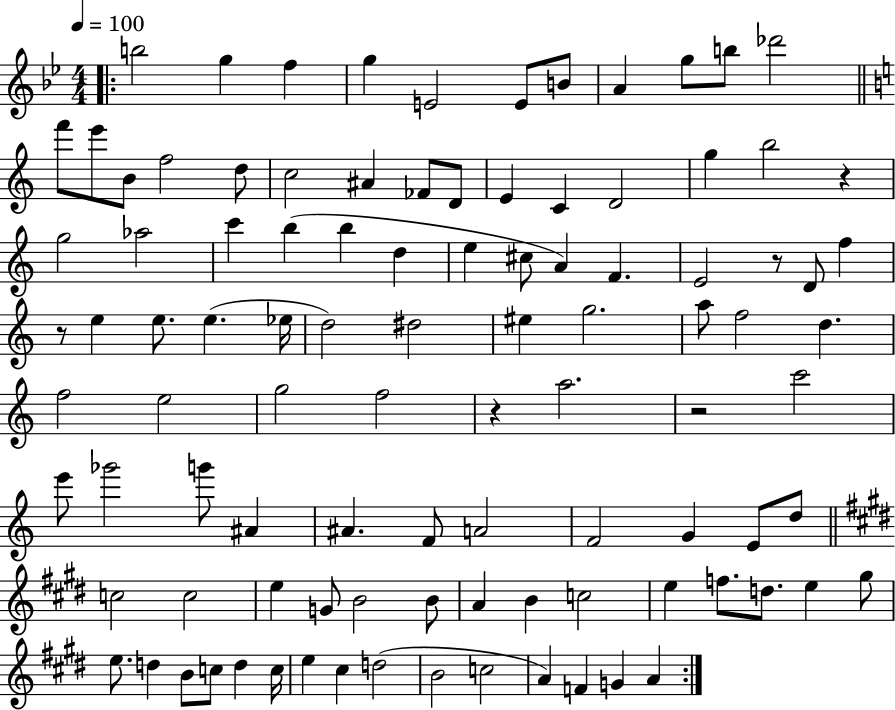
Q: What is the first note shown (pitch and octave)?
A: B5